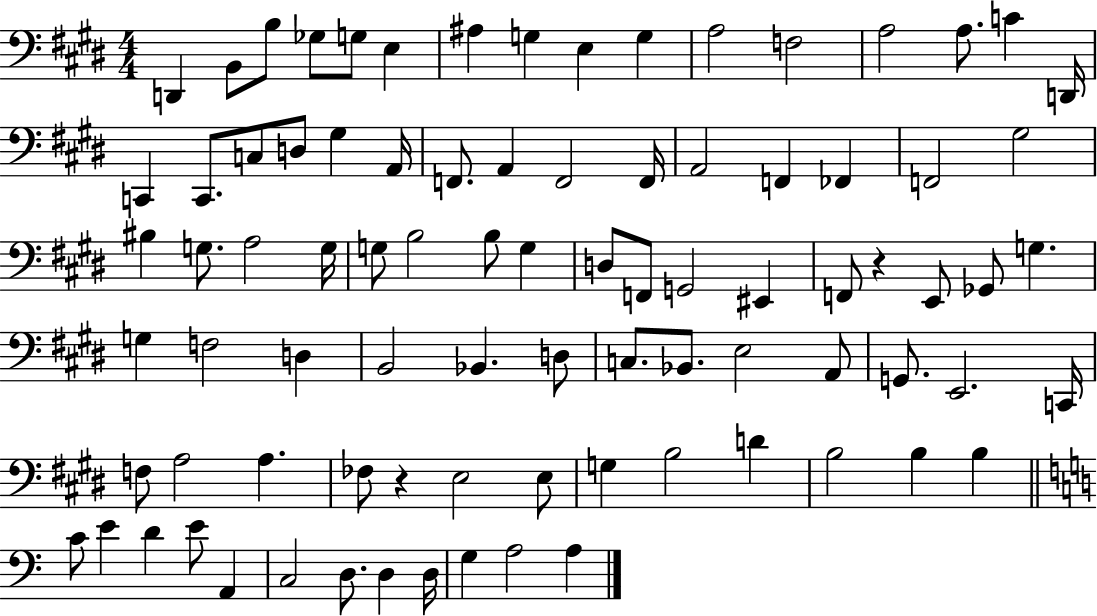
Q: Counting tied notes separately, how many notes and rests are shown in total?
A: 86